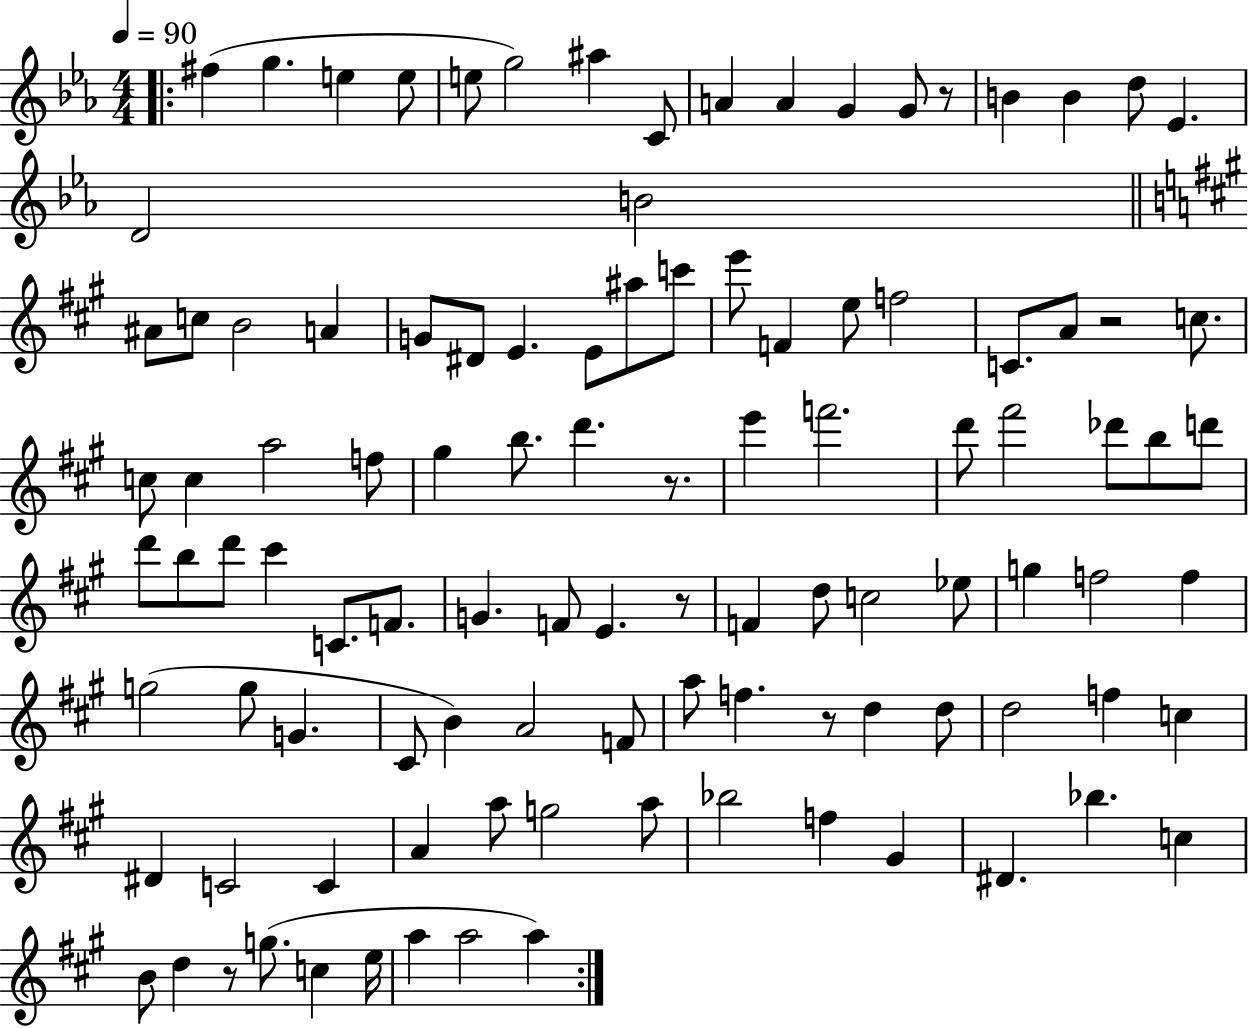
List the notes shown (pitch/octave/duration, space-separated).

F#5/q G5/q. E5/q E5/e E5/e G5/h A#5/q C4/e A4/q A4/q G4/q G4/e R/e B4/q B4/q D5/e Eb4/q. D4/h B4/h A#4/e C5/e B4/h A4/q G4/e D#4/e E4/q. E4/e A#5/e C6/e E6/e F4/q E5/e F5/h C4/e. A4/e R/h C5/e. C5/e C5/q A5/h F5/e G#5/q B5/e. D6/q. R/e. E6/q F6/h. D6/e F#6/h Db6/e B5/e D6/e D6/e B5/e D6/e C#6/q C4/e. F4/e. G4/q. F4/e E4/q. R/e F4/q D5/e C5/h Eb5/e G5/q F5/h F5/q G5/h G5/e G4/q. C#4/e B4/q A4/h F4/e A5/e F5/q. R/e D5/q D5/e D5/h F5/q C5/q D#4/q C4/h C4/q A4/q A5/e G5/h A5/e Bb5/h F5/q G#4/q D#4/q. Bb5/q. C5/q B4/e D5/q R/e G5/e. C5/q E5/s A5/q A5/h A5/q